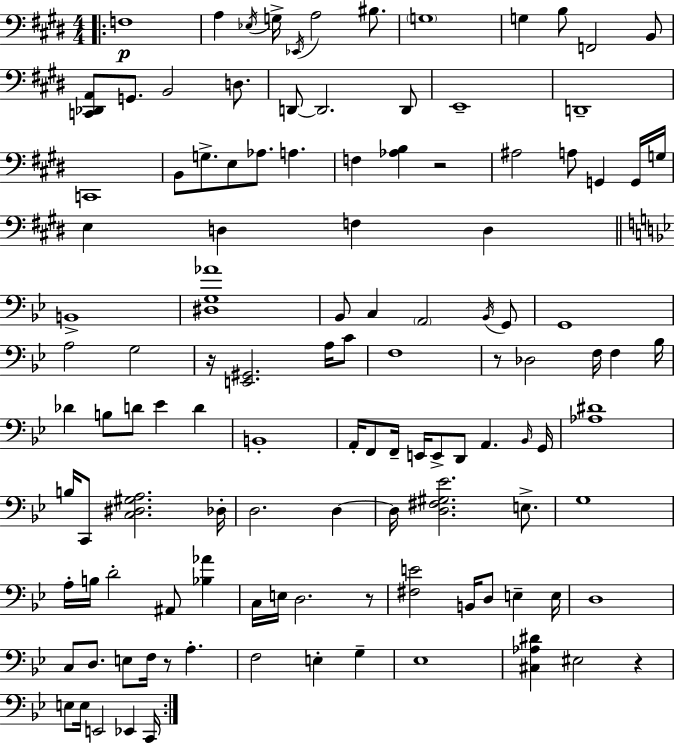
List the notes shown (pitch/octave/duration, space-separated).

F3/w A3/q {Eb3/s} G3/s {Eb2/s} A3/h B#3/e. G3/w G3/q B3/e F2/h B2/e [C2,Db2,A2]/e G2/e. B2/h D3/e. D2/e D2/h. D2/e E2/w D2/w C2/w B2/e G3/e. E3/e Ab3/e. A3/q. F3/q [Ab3,B3]/q R/h A#3/h A3/e G2/q G2/s G3/s E3/q D3/q F3/q D3/q B2/w [D#3,G3,Ab4]/w Bb2/e C3/q A2/h {Bb2/s} G2/e G2/w A3/h G3/h R/s [E2,G#2]/h. A3/s C4/e F3/w R/e Db3/h F3/s F3/q Bb3/s Db4/q B3/e D4/e Eb4/q D4/q B2/w A2/s F2/e F2/s E2/s E2/e D2/e A2/q. {Bb2/s} G2/s [Ab3,D#4]/w B3/s C2/e [C3,D#3,G#3,A3]/h. Db3/s D3/h. D3/q D3/s [D3,F#3,G#3,Eb4]/h. E3/e. G3/w A3/s B3/s D4/h A#2/e [Bb3,Ab4]/q C3/s E3/s D3/h. R/e [F#3,E4]/h B2/s D3/e E3/q E3/s D3/w C3/e D3/e. E3/e F3/s R/e A3/q. F3/h E3/q G3/q Eb3/w [C#3,Ab3,D#4]/q E#3/h R/q E3/e E3/s E2/h Eb2/q C2/s